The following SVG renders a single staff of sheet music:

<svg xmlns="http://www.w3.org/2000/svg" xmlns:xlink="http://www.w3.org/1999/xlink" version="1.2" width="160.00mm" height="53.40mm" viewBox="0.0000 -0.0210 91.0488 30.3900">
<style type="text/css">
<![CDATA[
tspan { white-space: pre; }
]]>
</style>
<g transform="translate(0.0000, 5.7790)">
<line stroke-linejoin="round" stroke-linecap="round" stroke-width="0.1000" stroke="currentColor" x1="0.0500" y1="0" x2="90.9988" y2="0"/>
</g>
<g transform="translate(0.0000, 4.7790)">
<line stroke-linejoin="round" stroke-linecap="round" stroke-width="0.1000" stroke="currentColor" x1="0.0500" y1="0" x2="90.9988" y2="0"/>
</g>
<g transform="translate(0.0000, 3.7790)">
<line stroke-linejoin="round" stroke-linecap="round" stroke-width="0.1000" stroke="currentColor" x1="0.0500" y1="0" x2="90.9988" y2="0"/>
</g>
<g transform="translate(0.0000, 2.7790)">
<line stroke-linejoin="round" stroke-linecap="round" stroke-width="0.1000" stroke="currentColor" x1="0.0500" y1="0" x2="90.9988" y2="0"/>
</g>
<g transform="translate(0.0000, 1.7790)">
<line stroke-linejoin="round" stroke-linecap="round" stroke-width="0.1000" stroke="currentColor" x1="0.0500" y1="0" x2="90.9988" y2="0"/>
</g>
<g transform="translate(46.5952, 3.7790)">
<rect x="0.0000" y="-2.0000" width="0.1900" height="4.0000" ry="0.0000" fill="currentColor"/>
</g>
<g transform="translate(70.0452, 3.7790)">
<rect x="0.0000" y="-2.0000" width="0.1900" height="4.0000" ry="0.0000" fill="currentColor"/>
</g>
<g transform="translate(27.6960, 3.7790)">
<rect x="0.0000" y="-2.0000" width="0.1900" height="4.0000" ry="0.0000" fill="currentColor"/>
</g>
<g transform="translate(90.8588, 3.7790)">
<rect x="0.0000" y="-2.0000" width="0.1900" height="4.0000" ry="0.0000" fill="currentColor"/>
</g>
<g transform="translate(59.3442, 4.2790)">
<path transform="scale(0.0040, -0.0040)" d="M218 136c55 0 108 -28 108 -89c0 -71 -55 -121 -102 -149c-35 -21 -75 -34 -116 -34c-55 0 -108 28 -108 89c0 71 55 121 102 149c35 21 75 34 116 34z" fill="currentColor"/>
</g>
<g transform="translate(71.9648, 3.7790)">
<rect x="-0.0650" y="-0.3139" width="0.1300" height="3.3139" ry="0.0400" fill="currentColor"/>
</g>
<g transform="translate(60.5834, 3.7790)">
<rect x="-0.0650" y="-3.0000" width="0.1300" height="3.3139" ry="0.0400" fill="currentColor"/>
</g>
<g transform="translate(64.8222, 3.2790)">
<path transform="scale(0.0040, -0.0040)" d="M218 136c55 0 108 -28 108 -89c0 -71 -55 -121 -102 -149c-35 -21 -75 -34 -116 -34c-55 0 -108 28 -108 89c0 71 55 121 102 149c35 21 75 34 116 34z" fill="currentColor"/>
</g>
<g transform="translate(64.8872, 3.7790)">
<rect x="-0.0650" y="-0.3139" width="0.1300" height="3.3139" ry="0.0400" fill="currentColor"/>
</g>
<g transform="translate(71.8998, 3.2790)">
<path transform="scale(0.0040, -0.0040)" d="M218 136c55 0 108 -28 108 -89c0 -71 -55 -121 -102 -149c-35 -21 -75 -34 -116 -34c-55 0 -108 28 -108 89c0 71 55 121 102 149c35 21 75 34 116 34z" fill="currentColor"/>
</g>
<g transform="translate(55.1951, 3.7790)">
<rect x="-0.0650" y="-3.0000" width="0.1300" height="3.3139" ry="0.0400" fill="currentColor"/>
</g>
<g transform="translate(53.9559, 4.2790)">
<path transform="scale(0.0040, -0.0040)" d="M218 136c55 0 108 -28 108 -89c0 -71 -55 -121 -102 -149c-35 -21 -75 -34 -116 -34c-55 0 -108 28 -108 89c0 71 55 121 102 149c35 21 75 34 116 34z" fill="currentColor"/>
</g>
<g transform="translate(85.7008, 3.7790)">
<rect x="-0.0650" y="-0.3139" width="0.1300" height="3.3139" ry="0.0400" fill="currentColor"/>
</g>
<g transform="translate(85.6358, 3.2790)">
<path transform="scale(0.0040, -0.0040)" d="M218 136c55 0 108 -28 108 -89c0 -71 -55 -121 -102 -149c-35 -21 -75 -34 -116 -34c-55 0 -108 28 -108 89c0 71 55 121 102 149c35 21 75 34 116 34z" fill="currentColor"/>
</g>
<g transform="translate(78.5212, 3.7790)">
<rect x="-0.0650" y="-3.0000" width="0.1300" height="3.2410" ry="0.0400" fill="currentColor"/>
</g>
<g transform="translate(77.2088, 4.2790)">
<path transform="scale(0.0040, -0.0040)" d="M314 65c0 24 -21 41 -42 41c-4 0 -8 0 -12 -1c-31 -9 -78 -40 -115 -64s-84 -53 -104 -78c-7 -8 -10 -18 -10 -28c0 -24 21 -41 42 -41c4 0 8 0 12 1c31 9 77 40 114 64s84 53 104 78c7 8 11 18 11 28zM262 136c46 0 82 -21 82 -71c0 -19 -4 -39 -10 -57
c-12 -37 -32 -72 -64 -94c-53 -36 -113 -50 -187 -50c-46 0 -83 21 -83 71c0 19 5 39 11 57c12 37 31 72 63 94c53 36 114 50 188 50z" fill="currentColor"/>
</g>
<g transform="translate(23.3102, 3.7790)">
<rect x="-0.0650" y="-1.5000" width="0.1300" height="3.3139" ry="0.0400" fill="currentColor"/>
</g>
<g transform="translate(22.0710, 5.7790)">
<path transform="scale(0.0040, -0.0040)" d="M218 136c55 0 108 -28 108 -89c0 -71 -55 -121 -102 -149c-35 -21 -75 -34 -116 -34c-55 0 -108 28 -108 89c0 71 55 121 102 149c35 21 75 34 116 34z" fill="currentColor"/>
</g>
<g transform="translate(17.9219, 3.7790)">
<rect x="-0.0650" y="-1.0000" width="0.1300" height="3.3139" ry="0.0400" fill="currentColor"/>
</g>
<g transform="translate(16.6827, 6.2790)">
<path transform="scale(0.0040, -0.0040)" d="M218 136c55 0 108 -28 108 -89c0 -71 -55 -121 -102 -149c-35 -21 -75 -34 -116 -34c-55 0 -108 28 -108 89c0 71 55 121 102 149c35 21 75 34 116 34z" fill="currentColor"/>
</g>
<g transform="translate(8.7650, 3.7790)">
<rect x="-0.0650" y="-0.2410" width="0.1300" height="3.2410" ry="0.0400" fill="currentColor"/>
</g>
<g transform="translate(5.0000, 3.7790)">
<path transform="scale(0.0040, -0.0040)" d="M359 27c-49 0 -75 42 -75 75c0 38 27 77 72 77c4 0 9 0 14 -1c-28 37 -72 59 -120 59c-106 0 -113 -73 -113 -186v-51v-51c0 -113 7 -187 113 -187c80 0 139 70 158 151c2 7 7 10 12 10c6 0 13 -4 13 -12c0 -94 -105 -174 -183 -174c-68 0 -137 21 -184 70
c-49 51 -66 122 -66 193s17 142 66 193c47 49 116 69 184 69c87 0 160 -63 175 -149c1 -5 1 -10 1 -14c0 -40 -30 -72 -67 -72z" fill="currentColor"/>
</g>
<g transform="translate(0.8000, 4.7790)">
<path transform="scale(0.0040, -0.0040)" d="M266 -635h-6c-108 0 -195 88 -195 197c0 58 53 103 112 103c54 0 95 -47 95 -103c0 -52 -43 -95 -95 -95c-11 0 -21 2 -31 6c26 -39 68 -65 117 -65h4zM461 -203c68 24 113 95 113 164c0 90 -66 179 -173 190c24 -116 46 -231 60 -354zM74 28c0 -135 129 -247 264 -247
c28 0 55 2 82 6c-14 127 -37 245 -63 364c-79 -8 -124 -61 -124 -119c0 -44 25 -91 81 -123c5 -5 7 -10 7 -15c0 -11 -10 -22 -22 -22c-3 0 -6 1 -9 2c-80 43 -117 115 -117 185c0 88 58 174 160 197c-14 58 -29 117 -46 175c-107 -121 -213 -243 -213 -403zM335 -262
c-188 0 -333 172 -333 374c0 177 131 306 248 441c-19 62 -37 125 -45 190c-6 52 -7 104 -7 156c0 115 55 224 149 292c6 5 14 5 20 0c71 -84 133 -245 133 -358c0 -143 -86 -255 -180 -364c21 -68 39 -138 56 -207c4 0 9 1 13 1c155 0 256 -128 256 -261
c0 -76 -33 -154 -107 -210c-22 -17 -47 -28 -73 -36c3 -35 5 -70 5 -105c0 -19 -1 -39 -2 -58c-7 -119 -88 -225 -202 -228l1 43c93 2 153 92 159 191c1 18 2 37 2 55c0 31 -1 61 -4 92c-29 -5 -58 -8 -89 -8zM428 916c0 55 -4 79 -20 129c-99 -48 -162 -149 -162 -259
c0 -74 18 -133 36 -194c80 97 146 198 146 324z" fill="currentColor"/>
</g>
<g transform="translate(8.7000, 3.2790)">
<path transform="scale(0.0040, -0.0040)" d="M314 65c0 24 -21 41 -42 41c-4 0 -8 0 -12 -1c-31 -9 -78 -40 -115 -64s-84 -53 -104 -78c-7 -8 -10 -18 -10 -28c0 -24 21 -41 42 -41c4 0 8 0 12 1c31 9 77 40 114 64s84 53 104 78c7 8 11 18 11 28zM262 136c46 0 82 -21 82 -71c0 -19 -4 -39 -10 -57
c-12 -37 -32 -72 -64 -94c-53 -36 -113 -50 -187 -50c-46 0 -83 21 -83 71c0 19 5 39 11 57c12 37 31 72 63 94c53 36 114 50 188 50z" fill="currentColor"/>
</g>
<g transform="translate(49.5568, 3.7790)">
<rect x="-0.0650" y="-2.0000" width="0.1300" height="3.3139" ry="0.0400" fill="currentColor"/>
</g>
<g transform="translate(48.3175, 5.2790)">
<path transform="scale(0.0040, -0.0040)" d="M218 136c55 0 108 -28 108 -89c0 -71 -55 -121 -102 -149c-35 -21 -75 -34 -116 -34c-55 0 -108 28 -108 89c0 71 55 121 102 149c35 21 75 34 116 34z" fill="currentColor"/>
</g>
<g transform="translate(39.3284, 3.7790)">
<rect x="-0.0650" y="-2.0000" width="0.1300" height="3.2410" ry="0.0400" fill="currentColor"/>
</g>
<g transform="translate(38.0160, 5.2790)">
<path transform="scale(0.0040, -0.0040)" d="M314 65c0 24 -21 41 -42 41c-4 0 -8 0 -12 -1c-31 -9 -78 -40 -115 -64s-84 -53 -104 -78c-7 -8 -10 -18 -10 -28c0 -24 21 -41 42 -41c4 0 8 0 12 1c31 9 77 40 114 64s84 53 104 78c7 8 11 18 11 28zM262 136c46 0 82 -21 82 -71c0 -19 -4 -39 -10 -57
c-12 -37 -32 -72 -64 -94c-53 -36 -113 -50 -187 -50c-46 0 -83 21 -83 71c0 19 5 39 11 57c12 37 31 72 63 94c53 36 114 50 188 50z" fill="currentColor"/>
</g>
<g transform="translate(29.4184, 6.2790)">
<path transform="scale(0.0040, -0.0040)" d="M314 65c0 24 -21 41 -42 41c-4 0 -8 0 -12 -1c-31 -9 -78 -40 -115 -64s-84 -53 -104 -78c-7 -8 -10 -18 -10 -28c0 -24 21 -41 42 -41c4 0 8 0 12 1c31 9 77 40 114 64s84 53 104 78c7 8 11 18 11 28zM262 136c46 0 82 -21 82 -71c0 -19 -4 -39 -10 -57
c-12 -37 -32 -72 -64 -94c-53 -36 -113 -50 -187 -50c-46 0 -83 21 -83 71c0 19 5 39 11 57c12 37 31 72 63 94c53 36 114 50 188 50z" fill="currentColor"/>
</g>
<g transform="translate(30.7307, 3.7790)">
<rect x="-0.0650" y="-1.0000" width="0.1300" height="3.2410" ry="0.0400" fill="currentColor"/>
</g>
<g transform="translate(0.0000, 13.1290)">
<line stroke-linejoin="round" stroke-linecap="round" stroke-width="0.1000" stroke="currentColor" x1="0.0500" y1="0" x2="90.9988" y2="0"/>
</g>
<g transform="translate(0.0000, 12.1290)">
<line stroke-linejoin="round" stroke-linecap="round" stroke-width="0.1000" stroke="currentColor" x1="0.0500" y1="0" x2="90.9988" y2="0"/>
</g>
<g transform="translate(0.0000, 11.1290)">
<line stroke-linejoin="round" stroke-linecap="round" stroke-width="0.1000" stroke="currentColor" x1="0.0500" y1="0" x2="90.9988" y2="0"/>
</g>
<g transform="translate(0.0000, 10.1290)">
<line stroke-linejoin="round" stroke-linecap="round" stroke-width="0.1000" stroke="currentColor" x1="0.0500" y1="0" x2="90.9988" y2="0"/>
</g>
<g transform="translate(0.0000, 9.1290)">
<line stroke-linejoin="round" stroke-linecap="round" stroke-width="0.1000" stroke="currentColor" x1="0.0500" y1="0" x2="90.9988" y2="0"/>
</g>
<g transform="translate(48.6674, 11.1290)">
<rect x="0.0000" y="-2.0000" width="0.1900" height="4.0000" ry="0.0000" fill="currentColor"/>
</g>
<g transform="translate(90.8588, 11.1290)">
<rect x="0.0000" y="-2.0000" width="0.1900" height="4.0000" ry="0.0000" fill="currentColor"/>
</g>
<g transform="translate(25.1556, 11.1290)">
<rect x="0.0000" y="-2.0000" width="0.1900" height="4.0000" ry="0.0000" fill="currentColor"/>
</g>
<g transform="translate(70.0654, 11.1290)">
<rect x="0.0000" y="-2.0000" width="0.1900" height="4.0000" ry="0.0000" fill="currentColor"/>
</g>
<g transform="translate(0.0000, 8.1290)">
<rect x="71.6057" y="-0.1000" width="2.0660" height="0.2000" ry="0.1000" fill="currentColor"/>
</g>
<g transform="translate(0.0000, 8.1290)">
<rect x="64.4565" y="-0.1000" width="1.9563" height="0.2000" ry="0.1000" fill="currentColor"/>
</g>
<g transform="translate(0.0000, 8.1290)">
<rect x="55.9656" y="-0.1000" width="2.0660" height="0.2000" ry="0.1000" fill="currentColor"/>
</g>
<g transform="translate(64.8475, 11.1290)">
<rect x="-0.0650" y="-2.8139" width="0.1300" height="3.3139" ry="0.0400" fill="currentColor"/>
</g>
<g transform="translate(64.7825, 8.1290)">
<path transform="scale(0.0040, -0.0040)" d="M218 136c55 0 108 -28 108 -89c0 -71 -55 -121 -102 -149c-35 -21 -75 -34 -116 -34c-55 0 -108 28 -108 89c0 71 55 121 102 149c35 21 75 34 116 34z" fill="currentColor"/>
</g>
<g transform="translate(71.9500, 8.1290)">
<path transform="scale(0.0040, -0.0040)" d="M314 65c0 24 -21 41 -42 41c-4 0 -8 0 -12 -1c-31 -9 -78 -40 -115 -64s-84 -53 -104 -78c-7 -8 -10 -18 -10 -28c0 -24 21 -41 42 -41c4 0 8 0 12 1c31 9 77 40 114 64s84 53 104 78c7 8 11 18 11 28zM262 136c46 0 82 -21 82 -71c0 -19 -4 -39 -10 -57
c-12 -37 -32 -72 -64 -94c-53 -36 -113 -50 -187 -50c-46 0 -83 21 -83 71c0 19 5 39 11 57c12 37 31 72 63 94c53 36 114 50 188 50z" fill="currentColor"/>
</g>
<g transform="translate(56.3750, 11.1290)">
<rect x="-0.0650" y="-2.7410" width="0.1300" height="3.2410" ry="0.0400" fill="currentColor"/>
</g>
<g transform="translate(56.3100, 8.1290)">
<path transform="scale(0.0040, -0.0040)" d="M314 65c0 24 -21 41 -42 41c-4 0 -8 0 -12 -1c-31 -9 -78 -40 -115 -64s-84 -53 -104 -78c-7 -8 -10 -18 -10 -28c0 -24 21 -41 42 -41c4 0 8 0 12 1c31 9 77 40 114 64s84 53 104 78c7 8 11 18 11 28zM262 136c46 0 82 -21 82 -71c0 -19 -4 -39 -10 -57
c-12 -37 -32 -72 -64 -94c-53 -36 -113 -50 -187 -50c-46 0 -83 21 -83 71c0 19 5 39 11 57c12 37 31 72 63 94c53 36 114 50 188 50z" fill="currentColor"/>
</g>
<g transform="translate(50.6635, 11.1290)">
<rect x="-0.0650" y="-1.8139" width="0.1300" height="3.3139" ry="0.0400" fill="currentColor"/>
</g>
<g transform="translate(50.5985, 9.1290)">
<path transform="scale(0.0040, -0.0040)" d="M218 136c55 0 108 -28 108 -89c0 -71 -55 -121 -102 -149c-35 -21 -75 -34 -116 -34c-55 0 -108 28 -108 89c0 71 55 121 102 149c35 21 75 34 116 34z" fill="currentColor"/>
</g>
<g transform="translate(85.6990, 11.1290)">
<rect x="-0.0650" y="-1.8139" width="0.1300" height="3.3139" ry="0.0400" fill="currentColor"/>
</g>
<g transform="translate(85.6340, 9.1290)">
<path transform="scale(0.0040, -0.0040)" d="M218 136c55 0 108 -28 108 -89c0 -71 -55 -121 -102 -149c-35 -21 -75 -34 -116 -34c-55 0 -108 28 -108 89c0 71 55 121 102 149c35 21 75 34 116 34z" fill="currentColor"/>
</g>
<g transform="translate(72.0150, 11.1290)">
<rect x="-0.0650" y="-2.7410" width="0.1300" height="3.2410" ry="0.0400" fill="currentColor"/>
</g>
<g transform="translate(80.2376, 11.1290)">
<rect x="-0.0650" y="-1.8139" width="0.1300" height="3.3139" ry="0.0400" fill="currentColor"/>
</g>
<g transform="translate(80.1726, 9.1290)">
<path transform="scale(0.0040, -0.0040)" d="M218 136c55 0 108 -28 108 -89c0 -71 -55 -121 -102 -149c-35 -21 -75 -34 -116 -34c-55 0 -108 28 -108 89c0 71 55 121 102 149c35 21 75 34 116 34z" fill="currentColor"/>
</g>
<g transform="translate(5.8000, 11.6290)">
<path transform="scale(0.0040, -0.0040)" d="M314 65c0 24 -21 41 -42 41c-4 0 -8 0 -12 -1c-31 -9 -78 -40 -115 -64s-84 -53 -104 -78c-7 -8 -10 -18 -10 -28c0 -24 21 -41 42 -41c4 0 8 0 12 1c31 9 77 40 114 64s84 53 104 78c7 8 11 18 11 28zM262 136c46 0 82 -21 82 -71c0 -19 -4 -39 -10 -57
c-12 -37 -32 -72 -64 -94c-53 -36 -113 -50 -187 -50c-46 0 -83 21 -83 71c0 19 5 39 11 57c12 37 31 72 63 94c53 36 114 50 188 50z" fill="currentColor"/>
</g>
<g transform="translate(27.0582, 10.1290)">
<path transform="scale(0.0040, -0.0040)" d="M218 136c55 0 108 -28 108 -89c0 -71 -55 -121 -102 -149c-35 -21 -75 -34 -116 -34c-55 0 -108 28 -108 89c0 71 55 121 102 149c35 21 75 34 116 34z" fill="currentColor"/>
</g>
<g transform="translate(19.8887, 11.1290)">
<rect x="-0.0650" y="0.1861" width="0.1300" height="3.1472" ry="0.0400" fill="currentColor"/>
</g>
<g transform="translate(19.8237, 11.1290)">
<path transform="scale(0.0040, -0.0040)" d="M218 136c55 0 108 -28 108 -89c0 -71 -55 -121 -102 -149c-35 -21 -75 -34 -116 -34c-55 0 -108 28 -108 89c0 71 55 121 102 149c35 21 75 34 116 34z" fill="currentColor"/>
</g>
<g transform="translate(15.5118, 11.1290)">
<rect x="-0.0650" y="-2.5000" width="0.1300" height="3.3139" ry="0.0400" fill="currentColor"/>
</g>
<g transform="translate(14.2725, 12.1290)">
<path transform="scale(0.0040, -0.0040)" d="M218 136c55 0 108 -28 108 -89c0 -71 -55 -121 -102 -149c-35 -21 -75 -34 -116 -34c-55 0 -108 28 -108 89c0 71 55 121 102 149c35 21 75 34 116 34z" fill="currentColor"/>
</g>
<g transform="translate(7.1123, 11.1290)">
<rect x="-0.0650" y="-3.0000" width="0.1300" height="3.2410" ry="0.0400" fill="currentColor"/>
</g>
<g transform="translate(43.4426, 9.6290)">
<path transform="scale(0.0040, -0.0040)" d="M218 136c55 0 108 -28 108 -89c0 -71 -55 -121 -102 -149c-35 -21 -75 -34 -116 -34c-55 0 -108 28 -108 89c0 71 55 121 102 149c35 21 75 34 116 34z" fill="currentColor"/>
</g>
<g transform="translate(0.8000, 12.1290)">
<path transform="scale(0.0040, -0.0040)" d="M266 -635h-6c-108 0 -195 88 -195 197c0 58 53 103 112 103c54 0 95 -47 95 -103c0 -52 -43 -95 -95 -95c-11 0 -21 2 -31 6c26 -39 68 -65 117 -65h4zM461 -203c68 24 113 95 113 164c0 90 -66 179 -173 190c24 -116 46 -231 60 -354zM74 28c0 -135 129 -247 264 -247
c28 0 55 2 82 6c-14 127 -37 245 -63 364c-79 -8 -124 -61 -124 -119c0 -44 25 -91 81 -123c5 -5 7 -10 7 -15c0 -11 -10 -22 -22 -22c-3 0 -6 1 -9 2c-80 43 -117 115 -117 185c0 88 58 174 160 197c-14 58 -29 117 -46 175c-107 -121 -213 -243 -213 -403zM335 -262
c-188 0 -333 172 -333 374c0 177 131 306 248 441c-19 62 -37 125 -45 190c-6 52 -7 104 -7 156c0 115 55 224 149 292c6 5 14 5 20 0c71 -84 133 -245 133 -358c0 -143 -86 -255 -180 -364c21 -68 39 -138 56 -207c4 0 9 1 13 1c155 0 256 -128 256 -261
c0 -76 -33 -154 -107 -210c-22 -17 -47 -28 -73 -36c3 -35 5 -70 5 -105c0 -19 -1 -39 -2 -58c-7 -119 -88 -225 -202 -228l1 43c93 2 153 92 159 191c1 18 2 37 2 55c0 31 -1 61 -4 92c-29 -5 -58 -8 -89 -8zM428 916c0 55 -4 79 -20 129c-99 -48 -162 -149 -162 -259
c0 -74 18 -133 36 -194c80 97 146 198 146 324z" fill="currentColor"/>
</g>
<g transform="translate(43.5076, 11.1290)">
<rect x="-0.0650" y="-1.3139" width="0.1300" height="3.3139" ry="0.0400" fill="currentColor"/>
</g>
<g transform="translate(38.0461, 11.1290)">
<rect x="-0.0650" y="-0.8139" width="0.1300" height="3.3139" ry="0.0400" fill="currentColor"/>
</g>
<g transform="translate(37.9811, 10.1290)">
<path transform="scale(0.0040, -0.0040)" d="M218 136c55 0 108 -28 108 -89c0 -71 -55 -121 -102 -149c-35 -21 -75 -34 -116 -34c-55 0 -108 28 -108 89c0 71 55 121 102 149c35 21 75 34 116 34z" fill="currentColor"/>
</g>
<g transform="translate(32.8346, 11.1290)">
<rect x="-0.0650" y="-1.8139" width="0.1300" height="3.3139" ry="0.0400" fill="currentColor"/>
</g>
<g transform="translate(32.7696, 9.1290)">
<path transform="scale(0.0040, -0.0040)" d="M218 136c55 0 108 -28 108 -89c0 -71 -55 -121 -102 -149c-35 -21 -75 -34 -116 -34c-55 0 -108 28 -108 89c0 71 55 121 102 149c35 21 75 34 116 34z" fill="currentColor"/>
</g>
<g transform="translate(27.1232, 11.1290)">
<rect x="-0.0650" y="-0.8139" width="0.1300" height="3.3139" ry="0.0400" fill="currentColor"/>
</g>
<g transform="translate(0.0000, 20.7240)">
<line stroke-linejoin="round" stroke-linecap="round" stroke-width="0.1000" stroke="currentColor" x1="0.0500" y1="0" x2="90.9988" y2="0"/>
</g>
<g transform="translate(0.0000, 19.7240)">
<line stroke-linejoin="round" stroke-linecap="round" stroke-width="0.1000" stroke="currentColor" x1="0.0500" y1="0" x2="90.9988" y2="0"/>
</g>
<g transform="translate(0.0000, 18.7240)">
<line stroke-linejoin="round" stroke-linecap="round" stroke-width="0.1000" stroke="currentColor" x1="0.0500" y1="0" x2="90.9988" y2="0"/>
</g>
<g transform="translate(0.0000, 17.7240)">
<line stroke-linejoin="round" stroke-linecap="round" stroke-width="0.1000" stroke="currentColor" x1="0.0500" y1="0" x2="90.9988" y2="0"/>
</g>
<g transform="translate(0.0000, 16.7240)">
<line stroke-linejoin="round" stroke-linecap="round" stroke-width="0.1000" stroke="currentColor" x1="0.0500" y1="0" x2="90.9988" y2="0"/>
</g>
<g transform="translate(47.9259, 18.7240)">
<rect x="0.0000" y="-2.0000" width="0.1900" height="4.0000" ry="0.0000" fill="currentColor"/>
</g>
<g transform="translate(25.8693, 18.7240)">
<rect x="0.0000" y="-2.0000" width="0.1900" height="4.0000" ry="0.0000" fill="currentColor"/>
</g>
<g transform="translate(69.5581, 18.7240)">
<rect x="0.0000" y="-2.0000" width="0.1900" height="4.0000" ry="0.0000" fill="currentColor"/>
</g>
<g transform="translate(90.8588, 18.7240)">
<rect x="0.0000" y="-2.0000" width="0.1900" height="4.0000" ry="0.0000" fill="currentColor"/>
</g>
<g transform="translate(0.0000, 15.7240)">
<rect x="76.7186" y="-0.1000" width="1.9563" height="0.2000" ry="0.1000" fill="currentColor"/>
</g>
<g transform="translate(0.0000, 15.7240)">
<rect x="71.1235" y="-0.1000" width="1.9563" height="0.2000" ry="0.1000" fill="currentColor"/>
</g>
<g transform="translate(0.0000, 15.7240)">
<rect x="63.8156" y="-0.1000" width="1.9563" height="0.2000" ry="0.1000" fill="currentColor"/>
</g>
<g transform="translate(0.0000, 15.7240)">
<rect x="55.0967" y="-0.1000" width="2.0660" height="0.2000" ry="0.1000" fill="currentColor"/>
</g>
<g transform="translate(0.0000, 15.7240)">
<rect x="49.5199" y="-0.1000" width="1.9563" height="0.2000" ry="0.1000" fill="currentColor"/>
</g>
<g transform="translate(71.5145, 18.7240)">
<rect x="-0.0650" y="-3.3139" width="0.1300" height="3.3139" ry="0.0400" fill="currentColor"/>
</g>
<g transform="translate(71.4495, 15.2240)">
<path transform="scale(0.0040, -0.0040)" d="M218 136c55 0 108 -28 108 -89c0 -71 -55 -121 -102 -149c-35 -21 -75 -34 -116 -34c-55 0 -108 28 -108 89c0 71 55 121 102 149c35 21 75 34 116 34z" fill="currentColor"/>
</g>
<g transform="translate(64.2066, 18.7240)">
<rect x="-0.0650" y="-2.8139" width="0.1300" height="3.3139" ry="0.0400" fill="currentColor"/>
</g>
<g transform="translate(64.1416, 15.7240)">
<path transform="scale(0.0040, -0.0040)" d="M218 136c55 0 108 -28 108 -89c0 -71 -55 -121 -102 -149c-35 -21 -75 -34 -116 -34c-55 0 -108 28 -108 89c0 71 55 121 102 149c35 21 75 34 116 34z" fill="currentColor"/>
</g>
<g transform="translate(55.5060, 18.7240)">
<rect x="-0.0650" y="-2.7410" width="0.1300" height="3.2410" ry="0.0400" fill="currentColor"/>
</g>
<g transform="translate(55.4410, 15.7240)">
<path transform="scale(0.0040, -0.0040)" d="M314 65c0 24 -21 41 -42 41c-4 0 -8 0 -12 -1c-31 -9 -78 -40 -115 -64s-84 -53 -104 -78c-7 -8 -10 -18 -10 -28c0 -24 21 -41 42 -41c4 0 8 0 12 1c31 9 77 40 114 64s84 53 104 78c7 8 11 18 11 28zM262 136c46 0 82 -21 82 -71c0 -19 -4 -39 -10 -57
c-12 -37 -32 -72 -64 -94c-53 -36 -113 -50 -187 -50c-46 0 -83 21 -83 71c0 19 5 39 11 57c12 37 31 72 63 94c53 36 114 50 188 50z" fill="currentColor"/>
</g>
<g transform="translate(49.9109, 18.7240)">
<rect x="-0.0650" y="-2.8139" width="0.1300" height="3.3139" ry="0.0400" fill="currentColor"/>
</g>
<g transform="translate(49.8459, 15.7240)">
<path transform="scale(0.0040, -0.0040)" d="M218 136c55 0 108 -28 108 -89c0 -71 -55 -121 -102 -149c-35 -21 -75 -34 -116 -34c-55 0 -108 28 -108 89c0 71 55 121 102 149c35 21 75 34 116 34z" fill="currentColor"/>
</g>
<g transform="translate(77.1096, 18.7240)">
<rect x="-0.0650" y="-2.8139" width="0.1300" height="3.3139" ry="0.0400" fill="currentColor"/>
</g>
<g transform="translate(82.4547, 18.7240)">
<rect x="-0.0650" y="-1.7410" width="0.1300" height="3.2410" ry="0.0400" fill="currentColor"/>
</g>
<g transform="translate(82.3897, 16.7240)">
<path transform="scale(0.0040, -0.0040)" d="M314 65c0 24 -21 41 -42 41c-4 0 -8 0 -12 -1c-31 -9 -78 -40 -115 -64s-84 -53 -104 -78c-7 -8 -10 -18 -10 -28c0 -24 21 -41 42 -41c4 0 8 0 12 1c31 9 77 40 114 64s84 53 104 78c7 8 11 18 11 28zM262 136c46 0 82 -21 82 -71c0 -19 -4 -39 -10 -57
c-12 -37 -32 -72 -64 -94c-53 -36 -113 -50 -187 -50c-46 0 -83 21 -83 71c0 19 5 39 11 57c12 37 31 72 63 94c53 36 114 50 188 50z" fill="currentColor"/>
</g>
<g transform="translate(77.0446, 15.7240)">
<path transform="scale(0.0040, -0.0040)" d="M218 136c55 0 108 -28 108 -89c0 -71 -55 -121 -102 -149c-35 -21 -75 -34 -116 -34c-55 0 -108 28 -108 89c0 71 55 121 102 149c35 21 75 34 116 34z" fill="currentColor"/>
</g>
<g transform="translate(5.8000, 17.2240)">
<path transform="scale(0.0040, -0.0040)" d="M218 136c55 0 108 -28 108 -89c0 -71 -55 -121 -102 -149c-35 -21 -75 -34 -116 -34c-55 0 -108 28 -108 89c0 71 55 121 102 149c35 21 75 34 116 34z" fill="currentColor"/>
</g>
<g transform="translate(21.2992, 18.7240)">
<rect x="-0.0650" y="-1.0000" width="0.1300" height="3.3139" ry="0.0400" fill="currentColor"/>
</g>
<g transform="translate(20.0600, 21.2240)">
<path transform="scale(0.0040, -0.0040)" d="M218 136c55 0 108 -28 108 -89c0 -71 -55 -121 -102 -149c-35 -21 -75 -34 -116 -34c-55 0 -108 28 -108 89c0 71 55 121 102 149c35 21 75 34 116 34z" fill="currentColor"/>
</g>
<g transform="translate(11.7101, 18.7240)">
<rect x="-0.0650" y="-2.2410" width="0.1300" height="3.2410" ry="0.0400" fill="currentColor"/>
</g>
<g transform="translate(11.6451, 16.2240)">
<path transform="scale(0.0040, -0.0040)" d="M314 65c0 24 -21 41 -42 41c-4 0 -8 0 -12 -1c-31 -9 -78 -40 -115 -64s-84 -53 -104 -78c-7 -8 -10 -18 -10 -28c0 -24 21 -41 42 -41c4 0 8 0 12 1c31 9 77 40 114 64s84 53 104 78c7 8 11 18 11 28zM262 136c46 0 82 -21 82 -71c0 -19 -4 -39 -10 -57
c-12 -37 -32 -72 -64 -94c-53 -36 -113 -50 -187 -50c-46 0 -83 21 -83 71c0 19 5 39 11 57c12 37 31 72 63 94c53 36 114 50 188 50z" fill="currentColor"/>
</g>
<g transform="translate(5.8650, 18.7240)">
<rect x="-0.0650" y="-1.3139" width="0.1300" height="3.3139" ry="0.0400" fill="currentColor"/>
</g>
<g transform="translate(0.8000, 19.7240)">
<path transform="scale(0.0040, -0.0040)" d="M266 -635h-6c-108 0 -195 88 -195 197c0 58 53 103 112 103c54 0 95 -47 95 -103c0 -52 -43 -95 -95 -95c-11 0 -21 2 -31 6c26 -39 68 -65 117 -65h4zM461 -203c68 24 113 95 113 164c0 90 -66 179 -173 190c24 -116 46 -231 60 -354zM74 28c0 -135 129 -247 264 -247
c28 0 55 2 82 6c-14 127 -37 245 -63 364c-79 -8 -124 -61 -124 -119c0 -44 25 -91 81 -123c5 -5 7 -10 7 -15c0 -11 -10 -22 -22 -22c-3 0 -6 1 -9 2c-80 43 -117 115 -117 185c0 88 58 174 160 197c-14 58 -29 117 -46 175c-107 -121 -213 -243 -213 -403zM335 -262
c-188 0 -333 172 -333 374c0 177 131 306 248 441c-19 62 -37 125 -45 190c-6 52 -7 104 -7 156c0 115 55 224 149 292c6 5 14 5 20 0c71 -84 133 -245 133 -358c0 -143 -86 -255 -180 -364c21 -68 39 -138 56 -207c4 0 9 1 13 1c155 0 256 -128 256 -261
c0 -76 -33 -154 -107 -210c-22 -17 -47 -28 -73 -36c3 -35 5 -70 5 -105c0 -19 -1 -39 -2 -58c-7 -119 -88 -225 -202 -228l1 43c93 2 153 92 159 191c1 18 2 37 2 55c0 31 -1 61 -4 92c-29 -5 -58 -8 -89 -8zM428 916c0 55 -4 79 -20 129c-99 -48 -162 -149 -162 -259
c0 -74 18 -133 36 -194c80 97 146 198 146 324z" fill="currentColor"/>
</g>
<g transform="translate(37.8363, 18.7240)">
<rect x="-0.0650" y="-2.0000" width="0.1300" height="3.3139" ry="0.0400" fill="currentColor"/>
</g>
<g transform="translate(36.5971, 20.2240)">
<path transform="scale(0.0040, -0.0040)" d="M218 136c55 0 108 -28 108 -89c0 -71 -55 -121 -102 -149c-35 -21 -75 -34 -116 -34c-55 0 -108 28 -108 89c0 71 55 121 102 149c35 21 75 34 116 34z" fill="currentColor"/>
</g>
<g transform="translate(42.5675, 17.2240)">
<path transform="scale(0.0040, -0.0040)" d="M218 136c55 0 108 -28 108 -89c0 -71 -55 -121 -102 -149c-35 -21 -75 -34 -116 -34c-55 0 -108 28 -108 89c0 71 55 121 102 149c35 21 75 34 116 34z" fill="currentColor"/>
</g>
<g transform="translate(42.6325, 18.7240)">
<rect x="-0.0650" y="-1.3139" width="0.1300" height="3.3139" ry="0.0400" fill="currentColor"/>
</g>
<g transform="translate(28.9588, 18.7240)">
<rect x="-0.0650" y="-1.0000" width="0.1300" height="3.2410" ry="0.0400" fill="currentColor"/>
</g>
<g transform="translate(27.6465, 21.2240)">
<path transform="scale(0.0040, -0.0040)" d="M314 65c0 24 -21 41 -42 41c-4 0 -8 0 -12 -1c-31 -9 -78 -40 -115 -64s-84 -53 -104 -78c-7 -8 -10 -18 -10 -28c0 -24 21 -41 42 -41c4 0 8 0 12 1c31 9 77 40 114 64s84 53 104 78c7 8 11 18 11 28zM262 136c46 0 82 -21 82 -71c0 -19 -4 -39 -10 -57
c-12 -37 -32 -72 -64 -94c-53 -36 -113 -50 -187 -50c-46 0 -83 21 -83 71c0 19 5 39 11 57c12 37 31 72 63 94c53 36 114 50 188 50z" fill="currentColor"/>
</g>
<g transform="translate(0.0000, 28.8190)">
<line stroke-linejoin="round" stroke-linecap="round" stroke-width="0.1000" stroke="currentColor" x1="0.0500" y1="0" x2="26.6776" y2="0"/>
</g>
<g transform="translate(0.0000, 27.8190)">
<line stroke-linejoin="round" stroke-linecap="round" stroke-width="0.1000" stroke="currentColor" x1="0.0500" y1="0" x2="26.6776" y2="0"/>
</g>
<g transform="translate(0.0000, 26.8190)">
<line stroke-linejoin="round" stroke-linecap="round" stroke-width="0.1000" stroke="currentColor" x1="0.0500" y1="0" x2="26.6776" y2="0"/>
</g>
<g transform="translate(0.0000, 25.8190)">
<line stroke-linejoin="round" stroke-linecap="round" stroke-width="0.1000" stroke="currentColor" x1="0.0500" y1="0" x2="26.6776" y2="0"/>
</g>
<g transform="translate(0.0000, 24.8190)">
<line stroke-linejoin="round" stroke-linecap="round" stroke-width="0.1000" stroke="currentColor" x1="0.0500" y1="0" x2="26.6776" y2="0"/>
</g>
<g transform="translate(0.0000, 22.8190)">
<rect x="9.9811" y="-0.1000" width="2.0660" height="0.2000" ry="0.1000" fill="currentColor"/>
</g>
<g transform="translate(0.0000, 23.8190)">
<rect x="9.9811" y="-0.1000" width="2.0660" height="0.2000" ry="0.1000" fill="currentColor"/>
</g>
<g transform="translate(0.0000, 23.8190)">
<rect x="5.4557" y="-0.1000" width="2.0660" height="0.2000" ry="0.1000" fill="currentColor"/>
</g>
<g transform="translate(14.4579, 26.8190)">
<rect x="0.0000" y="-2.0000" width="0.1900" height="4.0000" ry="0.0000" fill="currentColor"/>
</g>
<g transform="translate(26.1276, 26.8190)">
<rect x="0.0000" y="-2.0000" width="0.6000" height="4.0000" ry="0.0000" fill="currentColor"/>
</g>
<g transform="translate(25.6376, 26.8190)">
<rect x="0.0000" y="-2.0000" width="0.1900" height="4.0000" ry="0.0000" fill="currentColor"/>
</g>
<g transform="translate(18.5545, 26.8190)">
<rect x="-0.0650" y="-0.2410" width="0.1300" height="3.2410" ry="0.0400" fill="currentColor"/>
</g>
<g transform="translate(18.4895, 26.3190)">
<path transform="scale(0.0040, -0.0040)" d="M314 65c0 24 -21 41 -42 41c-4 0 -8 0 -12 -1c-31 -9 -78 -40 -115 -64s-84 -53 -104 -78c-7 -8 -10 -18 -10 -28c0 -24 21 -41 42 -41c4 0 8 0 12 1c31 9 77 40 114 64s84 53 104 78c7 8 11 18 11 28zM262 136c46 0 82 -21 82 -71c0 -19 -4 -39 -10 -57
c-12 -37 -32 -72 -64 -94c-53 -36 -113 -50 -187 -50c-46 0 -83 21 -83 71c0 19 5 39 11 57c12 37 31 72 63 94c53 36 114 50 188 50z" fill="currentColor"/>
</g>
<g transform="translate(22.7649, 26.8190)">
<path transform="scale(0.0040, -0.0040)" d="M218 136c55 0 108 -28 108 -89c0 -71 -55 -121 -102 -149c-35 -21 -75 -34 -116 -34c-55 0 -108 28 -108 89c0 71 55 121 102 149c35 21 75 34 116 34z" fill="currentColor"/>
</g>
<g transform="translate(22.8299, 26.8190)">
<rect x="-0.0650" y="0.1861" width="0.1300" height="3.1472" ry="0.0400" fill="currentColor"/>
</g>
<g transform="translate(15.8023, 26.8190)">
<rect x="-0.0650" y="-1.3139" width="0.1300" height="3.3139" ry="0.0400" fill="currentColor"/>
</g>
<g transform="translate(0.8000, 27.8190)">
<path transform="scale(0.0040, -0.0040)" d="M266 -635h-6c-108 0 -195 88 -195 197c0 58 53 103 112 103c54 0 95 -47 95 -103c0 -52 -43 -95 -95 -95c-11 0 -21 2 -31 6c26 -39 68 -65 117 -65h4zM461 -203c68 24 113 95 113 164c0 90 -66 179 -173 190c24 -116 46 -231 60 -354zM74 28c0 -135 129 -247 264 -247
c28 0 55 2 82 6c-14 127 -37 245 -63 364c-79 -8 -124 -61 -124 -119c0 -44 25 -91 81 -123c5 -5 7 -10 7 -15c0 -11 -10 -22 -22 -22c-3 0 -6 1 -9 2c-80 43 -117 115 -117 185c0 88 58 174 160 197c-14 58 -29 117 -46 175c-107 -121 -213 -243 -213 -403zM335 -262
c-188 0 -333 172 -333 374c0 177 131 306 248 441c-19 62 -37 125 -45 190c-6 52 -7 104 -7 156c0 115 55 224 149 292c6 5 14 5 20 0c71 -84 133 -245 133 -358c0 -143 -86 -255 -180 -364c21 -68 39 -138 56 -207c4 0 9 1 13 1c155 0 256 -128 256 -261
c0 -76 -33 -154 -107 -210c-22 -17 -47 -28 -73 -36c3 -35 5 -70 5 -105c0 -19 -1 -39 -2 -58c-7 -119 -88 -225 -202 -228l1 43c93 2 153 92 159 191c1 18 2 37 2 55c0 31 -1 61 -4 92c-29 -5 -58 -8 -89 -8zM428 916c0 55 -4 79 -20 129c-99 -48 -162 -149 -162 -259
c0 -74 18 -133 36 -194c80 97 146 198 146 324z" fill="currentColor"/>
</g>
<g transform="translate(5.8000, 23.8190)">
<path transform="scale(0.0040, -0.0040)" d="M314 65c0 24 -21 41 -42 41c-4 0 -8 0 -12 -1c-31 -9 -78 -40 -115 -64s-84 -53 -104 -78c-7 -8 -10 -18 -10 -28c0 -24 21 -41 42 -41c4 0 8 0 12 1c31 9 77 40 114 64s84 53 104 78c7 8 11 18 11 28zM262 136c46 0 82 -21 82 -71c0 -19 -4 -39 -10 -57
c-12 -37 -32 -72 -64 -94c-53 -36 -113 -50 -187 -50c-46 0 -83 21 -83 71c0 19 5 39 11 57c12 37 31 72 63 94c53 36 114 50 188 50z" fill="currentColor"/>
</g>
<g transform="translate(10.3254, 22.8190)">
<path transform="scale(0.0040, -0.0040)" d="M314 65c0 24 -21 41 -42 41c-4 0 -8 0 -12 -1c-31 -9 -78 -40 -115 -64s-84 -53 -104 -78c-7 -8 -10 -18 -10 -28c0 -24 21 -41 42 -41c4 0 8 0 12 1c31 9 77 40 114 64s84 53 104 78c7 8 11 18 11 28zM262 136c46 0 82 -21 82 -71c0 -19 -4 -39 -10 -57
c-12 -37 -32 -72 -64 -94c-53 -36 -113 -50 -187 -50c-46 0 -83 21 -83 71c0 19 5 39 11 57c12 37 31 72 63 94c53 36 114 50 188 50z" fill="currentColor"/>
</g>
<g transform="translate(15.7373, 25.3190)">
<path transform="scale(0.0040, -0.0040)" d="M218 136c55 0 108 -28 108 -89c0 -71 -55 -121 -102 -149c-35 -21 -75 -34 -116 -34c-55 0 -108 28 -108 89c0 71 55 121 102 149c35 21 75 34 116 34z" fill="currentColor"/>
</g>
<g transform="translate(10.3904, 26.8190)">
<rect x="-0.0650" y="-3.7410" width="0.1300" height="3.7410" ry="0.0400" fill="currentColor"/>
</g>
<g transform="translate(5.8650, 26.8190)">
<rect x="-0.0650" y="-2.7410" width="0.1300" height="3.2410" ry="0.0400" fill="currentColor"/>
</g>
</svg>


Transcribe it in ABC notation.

X:1
T:
M:C
L:1/8
K:C
c4 D2 E2 | D4 F4 | F2 A2 A2 c2 | c2 A4 c2 |
A4 G2 B2 | d2 f2 d2 e2 | f2 a4 a2 | a4 f2 f2 |
e2 g4 D2 | D4 F2 e2 | a2 a4 a2 | b2 a2 f4 |
a4 c'4 | e2 c4 B2 |]